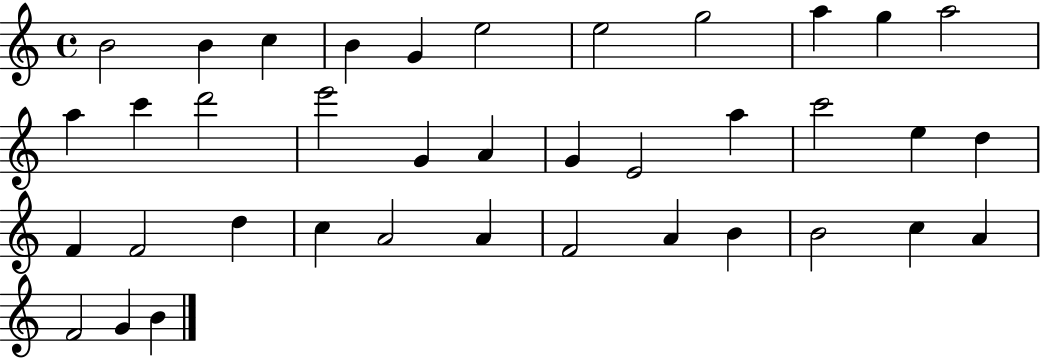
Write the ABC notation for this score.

X:1
T:
M:C
L:1/8
K:C
B4 B2 c2 | B2 G2 e4 | e4 g4 | a2 g2 a4 |
a2 c'2 d'4 | e'4 G2 A2 | G2 E4 a2 | c'4 e2 d2 |
F2 F4 d2 | c2 A4 A2 | F4 A2 B2 | B4 c2 A2 |
F4 G2 B2 |]